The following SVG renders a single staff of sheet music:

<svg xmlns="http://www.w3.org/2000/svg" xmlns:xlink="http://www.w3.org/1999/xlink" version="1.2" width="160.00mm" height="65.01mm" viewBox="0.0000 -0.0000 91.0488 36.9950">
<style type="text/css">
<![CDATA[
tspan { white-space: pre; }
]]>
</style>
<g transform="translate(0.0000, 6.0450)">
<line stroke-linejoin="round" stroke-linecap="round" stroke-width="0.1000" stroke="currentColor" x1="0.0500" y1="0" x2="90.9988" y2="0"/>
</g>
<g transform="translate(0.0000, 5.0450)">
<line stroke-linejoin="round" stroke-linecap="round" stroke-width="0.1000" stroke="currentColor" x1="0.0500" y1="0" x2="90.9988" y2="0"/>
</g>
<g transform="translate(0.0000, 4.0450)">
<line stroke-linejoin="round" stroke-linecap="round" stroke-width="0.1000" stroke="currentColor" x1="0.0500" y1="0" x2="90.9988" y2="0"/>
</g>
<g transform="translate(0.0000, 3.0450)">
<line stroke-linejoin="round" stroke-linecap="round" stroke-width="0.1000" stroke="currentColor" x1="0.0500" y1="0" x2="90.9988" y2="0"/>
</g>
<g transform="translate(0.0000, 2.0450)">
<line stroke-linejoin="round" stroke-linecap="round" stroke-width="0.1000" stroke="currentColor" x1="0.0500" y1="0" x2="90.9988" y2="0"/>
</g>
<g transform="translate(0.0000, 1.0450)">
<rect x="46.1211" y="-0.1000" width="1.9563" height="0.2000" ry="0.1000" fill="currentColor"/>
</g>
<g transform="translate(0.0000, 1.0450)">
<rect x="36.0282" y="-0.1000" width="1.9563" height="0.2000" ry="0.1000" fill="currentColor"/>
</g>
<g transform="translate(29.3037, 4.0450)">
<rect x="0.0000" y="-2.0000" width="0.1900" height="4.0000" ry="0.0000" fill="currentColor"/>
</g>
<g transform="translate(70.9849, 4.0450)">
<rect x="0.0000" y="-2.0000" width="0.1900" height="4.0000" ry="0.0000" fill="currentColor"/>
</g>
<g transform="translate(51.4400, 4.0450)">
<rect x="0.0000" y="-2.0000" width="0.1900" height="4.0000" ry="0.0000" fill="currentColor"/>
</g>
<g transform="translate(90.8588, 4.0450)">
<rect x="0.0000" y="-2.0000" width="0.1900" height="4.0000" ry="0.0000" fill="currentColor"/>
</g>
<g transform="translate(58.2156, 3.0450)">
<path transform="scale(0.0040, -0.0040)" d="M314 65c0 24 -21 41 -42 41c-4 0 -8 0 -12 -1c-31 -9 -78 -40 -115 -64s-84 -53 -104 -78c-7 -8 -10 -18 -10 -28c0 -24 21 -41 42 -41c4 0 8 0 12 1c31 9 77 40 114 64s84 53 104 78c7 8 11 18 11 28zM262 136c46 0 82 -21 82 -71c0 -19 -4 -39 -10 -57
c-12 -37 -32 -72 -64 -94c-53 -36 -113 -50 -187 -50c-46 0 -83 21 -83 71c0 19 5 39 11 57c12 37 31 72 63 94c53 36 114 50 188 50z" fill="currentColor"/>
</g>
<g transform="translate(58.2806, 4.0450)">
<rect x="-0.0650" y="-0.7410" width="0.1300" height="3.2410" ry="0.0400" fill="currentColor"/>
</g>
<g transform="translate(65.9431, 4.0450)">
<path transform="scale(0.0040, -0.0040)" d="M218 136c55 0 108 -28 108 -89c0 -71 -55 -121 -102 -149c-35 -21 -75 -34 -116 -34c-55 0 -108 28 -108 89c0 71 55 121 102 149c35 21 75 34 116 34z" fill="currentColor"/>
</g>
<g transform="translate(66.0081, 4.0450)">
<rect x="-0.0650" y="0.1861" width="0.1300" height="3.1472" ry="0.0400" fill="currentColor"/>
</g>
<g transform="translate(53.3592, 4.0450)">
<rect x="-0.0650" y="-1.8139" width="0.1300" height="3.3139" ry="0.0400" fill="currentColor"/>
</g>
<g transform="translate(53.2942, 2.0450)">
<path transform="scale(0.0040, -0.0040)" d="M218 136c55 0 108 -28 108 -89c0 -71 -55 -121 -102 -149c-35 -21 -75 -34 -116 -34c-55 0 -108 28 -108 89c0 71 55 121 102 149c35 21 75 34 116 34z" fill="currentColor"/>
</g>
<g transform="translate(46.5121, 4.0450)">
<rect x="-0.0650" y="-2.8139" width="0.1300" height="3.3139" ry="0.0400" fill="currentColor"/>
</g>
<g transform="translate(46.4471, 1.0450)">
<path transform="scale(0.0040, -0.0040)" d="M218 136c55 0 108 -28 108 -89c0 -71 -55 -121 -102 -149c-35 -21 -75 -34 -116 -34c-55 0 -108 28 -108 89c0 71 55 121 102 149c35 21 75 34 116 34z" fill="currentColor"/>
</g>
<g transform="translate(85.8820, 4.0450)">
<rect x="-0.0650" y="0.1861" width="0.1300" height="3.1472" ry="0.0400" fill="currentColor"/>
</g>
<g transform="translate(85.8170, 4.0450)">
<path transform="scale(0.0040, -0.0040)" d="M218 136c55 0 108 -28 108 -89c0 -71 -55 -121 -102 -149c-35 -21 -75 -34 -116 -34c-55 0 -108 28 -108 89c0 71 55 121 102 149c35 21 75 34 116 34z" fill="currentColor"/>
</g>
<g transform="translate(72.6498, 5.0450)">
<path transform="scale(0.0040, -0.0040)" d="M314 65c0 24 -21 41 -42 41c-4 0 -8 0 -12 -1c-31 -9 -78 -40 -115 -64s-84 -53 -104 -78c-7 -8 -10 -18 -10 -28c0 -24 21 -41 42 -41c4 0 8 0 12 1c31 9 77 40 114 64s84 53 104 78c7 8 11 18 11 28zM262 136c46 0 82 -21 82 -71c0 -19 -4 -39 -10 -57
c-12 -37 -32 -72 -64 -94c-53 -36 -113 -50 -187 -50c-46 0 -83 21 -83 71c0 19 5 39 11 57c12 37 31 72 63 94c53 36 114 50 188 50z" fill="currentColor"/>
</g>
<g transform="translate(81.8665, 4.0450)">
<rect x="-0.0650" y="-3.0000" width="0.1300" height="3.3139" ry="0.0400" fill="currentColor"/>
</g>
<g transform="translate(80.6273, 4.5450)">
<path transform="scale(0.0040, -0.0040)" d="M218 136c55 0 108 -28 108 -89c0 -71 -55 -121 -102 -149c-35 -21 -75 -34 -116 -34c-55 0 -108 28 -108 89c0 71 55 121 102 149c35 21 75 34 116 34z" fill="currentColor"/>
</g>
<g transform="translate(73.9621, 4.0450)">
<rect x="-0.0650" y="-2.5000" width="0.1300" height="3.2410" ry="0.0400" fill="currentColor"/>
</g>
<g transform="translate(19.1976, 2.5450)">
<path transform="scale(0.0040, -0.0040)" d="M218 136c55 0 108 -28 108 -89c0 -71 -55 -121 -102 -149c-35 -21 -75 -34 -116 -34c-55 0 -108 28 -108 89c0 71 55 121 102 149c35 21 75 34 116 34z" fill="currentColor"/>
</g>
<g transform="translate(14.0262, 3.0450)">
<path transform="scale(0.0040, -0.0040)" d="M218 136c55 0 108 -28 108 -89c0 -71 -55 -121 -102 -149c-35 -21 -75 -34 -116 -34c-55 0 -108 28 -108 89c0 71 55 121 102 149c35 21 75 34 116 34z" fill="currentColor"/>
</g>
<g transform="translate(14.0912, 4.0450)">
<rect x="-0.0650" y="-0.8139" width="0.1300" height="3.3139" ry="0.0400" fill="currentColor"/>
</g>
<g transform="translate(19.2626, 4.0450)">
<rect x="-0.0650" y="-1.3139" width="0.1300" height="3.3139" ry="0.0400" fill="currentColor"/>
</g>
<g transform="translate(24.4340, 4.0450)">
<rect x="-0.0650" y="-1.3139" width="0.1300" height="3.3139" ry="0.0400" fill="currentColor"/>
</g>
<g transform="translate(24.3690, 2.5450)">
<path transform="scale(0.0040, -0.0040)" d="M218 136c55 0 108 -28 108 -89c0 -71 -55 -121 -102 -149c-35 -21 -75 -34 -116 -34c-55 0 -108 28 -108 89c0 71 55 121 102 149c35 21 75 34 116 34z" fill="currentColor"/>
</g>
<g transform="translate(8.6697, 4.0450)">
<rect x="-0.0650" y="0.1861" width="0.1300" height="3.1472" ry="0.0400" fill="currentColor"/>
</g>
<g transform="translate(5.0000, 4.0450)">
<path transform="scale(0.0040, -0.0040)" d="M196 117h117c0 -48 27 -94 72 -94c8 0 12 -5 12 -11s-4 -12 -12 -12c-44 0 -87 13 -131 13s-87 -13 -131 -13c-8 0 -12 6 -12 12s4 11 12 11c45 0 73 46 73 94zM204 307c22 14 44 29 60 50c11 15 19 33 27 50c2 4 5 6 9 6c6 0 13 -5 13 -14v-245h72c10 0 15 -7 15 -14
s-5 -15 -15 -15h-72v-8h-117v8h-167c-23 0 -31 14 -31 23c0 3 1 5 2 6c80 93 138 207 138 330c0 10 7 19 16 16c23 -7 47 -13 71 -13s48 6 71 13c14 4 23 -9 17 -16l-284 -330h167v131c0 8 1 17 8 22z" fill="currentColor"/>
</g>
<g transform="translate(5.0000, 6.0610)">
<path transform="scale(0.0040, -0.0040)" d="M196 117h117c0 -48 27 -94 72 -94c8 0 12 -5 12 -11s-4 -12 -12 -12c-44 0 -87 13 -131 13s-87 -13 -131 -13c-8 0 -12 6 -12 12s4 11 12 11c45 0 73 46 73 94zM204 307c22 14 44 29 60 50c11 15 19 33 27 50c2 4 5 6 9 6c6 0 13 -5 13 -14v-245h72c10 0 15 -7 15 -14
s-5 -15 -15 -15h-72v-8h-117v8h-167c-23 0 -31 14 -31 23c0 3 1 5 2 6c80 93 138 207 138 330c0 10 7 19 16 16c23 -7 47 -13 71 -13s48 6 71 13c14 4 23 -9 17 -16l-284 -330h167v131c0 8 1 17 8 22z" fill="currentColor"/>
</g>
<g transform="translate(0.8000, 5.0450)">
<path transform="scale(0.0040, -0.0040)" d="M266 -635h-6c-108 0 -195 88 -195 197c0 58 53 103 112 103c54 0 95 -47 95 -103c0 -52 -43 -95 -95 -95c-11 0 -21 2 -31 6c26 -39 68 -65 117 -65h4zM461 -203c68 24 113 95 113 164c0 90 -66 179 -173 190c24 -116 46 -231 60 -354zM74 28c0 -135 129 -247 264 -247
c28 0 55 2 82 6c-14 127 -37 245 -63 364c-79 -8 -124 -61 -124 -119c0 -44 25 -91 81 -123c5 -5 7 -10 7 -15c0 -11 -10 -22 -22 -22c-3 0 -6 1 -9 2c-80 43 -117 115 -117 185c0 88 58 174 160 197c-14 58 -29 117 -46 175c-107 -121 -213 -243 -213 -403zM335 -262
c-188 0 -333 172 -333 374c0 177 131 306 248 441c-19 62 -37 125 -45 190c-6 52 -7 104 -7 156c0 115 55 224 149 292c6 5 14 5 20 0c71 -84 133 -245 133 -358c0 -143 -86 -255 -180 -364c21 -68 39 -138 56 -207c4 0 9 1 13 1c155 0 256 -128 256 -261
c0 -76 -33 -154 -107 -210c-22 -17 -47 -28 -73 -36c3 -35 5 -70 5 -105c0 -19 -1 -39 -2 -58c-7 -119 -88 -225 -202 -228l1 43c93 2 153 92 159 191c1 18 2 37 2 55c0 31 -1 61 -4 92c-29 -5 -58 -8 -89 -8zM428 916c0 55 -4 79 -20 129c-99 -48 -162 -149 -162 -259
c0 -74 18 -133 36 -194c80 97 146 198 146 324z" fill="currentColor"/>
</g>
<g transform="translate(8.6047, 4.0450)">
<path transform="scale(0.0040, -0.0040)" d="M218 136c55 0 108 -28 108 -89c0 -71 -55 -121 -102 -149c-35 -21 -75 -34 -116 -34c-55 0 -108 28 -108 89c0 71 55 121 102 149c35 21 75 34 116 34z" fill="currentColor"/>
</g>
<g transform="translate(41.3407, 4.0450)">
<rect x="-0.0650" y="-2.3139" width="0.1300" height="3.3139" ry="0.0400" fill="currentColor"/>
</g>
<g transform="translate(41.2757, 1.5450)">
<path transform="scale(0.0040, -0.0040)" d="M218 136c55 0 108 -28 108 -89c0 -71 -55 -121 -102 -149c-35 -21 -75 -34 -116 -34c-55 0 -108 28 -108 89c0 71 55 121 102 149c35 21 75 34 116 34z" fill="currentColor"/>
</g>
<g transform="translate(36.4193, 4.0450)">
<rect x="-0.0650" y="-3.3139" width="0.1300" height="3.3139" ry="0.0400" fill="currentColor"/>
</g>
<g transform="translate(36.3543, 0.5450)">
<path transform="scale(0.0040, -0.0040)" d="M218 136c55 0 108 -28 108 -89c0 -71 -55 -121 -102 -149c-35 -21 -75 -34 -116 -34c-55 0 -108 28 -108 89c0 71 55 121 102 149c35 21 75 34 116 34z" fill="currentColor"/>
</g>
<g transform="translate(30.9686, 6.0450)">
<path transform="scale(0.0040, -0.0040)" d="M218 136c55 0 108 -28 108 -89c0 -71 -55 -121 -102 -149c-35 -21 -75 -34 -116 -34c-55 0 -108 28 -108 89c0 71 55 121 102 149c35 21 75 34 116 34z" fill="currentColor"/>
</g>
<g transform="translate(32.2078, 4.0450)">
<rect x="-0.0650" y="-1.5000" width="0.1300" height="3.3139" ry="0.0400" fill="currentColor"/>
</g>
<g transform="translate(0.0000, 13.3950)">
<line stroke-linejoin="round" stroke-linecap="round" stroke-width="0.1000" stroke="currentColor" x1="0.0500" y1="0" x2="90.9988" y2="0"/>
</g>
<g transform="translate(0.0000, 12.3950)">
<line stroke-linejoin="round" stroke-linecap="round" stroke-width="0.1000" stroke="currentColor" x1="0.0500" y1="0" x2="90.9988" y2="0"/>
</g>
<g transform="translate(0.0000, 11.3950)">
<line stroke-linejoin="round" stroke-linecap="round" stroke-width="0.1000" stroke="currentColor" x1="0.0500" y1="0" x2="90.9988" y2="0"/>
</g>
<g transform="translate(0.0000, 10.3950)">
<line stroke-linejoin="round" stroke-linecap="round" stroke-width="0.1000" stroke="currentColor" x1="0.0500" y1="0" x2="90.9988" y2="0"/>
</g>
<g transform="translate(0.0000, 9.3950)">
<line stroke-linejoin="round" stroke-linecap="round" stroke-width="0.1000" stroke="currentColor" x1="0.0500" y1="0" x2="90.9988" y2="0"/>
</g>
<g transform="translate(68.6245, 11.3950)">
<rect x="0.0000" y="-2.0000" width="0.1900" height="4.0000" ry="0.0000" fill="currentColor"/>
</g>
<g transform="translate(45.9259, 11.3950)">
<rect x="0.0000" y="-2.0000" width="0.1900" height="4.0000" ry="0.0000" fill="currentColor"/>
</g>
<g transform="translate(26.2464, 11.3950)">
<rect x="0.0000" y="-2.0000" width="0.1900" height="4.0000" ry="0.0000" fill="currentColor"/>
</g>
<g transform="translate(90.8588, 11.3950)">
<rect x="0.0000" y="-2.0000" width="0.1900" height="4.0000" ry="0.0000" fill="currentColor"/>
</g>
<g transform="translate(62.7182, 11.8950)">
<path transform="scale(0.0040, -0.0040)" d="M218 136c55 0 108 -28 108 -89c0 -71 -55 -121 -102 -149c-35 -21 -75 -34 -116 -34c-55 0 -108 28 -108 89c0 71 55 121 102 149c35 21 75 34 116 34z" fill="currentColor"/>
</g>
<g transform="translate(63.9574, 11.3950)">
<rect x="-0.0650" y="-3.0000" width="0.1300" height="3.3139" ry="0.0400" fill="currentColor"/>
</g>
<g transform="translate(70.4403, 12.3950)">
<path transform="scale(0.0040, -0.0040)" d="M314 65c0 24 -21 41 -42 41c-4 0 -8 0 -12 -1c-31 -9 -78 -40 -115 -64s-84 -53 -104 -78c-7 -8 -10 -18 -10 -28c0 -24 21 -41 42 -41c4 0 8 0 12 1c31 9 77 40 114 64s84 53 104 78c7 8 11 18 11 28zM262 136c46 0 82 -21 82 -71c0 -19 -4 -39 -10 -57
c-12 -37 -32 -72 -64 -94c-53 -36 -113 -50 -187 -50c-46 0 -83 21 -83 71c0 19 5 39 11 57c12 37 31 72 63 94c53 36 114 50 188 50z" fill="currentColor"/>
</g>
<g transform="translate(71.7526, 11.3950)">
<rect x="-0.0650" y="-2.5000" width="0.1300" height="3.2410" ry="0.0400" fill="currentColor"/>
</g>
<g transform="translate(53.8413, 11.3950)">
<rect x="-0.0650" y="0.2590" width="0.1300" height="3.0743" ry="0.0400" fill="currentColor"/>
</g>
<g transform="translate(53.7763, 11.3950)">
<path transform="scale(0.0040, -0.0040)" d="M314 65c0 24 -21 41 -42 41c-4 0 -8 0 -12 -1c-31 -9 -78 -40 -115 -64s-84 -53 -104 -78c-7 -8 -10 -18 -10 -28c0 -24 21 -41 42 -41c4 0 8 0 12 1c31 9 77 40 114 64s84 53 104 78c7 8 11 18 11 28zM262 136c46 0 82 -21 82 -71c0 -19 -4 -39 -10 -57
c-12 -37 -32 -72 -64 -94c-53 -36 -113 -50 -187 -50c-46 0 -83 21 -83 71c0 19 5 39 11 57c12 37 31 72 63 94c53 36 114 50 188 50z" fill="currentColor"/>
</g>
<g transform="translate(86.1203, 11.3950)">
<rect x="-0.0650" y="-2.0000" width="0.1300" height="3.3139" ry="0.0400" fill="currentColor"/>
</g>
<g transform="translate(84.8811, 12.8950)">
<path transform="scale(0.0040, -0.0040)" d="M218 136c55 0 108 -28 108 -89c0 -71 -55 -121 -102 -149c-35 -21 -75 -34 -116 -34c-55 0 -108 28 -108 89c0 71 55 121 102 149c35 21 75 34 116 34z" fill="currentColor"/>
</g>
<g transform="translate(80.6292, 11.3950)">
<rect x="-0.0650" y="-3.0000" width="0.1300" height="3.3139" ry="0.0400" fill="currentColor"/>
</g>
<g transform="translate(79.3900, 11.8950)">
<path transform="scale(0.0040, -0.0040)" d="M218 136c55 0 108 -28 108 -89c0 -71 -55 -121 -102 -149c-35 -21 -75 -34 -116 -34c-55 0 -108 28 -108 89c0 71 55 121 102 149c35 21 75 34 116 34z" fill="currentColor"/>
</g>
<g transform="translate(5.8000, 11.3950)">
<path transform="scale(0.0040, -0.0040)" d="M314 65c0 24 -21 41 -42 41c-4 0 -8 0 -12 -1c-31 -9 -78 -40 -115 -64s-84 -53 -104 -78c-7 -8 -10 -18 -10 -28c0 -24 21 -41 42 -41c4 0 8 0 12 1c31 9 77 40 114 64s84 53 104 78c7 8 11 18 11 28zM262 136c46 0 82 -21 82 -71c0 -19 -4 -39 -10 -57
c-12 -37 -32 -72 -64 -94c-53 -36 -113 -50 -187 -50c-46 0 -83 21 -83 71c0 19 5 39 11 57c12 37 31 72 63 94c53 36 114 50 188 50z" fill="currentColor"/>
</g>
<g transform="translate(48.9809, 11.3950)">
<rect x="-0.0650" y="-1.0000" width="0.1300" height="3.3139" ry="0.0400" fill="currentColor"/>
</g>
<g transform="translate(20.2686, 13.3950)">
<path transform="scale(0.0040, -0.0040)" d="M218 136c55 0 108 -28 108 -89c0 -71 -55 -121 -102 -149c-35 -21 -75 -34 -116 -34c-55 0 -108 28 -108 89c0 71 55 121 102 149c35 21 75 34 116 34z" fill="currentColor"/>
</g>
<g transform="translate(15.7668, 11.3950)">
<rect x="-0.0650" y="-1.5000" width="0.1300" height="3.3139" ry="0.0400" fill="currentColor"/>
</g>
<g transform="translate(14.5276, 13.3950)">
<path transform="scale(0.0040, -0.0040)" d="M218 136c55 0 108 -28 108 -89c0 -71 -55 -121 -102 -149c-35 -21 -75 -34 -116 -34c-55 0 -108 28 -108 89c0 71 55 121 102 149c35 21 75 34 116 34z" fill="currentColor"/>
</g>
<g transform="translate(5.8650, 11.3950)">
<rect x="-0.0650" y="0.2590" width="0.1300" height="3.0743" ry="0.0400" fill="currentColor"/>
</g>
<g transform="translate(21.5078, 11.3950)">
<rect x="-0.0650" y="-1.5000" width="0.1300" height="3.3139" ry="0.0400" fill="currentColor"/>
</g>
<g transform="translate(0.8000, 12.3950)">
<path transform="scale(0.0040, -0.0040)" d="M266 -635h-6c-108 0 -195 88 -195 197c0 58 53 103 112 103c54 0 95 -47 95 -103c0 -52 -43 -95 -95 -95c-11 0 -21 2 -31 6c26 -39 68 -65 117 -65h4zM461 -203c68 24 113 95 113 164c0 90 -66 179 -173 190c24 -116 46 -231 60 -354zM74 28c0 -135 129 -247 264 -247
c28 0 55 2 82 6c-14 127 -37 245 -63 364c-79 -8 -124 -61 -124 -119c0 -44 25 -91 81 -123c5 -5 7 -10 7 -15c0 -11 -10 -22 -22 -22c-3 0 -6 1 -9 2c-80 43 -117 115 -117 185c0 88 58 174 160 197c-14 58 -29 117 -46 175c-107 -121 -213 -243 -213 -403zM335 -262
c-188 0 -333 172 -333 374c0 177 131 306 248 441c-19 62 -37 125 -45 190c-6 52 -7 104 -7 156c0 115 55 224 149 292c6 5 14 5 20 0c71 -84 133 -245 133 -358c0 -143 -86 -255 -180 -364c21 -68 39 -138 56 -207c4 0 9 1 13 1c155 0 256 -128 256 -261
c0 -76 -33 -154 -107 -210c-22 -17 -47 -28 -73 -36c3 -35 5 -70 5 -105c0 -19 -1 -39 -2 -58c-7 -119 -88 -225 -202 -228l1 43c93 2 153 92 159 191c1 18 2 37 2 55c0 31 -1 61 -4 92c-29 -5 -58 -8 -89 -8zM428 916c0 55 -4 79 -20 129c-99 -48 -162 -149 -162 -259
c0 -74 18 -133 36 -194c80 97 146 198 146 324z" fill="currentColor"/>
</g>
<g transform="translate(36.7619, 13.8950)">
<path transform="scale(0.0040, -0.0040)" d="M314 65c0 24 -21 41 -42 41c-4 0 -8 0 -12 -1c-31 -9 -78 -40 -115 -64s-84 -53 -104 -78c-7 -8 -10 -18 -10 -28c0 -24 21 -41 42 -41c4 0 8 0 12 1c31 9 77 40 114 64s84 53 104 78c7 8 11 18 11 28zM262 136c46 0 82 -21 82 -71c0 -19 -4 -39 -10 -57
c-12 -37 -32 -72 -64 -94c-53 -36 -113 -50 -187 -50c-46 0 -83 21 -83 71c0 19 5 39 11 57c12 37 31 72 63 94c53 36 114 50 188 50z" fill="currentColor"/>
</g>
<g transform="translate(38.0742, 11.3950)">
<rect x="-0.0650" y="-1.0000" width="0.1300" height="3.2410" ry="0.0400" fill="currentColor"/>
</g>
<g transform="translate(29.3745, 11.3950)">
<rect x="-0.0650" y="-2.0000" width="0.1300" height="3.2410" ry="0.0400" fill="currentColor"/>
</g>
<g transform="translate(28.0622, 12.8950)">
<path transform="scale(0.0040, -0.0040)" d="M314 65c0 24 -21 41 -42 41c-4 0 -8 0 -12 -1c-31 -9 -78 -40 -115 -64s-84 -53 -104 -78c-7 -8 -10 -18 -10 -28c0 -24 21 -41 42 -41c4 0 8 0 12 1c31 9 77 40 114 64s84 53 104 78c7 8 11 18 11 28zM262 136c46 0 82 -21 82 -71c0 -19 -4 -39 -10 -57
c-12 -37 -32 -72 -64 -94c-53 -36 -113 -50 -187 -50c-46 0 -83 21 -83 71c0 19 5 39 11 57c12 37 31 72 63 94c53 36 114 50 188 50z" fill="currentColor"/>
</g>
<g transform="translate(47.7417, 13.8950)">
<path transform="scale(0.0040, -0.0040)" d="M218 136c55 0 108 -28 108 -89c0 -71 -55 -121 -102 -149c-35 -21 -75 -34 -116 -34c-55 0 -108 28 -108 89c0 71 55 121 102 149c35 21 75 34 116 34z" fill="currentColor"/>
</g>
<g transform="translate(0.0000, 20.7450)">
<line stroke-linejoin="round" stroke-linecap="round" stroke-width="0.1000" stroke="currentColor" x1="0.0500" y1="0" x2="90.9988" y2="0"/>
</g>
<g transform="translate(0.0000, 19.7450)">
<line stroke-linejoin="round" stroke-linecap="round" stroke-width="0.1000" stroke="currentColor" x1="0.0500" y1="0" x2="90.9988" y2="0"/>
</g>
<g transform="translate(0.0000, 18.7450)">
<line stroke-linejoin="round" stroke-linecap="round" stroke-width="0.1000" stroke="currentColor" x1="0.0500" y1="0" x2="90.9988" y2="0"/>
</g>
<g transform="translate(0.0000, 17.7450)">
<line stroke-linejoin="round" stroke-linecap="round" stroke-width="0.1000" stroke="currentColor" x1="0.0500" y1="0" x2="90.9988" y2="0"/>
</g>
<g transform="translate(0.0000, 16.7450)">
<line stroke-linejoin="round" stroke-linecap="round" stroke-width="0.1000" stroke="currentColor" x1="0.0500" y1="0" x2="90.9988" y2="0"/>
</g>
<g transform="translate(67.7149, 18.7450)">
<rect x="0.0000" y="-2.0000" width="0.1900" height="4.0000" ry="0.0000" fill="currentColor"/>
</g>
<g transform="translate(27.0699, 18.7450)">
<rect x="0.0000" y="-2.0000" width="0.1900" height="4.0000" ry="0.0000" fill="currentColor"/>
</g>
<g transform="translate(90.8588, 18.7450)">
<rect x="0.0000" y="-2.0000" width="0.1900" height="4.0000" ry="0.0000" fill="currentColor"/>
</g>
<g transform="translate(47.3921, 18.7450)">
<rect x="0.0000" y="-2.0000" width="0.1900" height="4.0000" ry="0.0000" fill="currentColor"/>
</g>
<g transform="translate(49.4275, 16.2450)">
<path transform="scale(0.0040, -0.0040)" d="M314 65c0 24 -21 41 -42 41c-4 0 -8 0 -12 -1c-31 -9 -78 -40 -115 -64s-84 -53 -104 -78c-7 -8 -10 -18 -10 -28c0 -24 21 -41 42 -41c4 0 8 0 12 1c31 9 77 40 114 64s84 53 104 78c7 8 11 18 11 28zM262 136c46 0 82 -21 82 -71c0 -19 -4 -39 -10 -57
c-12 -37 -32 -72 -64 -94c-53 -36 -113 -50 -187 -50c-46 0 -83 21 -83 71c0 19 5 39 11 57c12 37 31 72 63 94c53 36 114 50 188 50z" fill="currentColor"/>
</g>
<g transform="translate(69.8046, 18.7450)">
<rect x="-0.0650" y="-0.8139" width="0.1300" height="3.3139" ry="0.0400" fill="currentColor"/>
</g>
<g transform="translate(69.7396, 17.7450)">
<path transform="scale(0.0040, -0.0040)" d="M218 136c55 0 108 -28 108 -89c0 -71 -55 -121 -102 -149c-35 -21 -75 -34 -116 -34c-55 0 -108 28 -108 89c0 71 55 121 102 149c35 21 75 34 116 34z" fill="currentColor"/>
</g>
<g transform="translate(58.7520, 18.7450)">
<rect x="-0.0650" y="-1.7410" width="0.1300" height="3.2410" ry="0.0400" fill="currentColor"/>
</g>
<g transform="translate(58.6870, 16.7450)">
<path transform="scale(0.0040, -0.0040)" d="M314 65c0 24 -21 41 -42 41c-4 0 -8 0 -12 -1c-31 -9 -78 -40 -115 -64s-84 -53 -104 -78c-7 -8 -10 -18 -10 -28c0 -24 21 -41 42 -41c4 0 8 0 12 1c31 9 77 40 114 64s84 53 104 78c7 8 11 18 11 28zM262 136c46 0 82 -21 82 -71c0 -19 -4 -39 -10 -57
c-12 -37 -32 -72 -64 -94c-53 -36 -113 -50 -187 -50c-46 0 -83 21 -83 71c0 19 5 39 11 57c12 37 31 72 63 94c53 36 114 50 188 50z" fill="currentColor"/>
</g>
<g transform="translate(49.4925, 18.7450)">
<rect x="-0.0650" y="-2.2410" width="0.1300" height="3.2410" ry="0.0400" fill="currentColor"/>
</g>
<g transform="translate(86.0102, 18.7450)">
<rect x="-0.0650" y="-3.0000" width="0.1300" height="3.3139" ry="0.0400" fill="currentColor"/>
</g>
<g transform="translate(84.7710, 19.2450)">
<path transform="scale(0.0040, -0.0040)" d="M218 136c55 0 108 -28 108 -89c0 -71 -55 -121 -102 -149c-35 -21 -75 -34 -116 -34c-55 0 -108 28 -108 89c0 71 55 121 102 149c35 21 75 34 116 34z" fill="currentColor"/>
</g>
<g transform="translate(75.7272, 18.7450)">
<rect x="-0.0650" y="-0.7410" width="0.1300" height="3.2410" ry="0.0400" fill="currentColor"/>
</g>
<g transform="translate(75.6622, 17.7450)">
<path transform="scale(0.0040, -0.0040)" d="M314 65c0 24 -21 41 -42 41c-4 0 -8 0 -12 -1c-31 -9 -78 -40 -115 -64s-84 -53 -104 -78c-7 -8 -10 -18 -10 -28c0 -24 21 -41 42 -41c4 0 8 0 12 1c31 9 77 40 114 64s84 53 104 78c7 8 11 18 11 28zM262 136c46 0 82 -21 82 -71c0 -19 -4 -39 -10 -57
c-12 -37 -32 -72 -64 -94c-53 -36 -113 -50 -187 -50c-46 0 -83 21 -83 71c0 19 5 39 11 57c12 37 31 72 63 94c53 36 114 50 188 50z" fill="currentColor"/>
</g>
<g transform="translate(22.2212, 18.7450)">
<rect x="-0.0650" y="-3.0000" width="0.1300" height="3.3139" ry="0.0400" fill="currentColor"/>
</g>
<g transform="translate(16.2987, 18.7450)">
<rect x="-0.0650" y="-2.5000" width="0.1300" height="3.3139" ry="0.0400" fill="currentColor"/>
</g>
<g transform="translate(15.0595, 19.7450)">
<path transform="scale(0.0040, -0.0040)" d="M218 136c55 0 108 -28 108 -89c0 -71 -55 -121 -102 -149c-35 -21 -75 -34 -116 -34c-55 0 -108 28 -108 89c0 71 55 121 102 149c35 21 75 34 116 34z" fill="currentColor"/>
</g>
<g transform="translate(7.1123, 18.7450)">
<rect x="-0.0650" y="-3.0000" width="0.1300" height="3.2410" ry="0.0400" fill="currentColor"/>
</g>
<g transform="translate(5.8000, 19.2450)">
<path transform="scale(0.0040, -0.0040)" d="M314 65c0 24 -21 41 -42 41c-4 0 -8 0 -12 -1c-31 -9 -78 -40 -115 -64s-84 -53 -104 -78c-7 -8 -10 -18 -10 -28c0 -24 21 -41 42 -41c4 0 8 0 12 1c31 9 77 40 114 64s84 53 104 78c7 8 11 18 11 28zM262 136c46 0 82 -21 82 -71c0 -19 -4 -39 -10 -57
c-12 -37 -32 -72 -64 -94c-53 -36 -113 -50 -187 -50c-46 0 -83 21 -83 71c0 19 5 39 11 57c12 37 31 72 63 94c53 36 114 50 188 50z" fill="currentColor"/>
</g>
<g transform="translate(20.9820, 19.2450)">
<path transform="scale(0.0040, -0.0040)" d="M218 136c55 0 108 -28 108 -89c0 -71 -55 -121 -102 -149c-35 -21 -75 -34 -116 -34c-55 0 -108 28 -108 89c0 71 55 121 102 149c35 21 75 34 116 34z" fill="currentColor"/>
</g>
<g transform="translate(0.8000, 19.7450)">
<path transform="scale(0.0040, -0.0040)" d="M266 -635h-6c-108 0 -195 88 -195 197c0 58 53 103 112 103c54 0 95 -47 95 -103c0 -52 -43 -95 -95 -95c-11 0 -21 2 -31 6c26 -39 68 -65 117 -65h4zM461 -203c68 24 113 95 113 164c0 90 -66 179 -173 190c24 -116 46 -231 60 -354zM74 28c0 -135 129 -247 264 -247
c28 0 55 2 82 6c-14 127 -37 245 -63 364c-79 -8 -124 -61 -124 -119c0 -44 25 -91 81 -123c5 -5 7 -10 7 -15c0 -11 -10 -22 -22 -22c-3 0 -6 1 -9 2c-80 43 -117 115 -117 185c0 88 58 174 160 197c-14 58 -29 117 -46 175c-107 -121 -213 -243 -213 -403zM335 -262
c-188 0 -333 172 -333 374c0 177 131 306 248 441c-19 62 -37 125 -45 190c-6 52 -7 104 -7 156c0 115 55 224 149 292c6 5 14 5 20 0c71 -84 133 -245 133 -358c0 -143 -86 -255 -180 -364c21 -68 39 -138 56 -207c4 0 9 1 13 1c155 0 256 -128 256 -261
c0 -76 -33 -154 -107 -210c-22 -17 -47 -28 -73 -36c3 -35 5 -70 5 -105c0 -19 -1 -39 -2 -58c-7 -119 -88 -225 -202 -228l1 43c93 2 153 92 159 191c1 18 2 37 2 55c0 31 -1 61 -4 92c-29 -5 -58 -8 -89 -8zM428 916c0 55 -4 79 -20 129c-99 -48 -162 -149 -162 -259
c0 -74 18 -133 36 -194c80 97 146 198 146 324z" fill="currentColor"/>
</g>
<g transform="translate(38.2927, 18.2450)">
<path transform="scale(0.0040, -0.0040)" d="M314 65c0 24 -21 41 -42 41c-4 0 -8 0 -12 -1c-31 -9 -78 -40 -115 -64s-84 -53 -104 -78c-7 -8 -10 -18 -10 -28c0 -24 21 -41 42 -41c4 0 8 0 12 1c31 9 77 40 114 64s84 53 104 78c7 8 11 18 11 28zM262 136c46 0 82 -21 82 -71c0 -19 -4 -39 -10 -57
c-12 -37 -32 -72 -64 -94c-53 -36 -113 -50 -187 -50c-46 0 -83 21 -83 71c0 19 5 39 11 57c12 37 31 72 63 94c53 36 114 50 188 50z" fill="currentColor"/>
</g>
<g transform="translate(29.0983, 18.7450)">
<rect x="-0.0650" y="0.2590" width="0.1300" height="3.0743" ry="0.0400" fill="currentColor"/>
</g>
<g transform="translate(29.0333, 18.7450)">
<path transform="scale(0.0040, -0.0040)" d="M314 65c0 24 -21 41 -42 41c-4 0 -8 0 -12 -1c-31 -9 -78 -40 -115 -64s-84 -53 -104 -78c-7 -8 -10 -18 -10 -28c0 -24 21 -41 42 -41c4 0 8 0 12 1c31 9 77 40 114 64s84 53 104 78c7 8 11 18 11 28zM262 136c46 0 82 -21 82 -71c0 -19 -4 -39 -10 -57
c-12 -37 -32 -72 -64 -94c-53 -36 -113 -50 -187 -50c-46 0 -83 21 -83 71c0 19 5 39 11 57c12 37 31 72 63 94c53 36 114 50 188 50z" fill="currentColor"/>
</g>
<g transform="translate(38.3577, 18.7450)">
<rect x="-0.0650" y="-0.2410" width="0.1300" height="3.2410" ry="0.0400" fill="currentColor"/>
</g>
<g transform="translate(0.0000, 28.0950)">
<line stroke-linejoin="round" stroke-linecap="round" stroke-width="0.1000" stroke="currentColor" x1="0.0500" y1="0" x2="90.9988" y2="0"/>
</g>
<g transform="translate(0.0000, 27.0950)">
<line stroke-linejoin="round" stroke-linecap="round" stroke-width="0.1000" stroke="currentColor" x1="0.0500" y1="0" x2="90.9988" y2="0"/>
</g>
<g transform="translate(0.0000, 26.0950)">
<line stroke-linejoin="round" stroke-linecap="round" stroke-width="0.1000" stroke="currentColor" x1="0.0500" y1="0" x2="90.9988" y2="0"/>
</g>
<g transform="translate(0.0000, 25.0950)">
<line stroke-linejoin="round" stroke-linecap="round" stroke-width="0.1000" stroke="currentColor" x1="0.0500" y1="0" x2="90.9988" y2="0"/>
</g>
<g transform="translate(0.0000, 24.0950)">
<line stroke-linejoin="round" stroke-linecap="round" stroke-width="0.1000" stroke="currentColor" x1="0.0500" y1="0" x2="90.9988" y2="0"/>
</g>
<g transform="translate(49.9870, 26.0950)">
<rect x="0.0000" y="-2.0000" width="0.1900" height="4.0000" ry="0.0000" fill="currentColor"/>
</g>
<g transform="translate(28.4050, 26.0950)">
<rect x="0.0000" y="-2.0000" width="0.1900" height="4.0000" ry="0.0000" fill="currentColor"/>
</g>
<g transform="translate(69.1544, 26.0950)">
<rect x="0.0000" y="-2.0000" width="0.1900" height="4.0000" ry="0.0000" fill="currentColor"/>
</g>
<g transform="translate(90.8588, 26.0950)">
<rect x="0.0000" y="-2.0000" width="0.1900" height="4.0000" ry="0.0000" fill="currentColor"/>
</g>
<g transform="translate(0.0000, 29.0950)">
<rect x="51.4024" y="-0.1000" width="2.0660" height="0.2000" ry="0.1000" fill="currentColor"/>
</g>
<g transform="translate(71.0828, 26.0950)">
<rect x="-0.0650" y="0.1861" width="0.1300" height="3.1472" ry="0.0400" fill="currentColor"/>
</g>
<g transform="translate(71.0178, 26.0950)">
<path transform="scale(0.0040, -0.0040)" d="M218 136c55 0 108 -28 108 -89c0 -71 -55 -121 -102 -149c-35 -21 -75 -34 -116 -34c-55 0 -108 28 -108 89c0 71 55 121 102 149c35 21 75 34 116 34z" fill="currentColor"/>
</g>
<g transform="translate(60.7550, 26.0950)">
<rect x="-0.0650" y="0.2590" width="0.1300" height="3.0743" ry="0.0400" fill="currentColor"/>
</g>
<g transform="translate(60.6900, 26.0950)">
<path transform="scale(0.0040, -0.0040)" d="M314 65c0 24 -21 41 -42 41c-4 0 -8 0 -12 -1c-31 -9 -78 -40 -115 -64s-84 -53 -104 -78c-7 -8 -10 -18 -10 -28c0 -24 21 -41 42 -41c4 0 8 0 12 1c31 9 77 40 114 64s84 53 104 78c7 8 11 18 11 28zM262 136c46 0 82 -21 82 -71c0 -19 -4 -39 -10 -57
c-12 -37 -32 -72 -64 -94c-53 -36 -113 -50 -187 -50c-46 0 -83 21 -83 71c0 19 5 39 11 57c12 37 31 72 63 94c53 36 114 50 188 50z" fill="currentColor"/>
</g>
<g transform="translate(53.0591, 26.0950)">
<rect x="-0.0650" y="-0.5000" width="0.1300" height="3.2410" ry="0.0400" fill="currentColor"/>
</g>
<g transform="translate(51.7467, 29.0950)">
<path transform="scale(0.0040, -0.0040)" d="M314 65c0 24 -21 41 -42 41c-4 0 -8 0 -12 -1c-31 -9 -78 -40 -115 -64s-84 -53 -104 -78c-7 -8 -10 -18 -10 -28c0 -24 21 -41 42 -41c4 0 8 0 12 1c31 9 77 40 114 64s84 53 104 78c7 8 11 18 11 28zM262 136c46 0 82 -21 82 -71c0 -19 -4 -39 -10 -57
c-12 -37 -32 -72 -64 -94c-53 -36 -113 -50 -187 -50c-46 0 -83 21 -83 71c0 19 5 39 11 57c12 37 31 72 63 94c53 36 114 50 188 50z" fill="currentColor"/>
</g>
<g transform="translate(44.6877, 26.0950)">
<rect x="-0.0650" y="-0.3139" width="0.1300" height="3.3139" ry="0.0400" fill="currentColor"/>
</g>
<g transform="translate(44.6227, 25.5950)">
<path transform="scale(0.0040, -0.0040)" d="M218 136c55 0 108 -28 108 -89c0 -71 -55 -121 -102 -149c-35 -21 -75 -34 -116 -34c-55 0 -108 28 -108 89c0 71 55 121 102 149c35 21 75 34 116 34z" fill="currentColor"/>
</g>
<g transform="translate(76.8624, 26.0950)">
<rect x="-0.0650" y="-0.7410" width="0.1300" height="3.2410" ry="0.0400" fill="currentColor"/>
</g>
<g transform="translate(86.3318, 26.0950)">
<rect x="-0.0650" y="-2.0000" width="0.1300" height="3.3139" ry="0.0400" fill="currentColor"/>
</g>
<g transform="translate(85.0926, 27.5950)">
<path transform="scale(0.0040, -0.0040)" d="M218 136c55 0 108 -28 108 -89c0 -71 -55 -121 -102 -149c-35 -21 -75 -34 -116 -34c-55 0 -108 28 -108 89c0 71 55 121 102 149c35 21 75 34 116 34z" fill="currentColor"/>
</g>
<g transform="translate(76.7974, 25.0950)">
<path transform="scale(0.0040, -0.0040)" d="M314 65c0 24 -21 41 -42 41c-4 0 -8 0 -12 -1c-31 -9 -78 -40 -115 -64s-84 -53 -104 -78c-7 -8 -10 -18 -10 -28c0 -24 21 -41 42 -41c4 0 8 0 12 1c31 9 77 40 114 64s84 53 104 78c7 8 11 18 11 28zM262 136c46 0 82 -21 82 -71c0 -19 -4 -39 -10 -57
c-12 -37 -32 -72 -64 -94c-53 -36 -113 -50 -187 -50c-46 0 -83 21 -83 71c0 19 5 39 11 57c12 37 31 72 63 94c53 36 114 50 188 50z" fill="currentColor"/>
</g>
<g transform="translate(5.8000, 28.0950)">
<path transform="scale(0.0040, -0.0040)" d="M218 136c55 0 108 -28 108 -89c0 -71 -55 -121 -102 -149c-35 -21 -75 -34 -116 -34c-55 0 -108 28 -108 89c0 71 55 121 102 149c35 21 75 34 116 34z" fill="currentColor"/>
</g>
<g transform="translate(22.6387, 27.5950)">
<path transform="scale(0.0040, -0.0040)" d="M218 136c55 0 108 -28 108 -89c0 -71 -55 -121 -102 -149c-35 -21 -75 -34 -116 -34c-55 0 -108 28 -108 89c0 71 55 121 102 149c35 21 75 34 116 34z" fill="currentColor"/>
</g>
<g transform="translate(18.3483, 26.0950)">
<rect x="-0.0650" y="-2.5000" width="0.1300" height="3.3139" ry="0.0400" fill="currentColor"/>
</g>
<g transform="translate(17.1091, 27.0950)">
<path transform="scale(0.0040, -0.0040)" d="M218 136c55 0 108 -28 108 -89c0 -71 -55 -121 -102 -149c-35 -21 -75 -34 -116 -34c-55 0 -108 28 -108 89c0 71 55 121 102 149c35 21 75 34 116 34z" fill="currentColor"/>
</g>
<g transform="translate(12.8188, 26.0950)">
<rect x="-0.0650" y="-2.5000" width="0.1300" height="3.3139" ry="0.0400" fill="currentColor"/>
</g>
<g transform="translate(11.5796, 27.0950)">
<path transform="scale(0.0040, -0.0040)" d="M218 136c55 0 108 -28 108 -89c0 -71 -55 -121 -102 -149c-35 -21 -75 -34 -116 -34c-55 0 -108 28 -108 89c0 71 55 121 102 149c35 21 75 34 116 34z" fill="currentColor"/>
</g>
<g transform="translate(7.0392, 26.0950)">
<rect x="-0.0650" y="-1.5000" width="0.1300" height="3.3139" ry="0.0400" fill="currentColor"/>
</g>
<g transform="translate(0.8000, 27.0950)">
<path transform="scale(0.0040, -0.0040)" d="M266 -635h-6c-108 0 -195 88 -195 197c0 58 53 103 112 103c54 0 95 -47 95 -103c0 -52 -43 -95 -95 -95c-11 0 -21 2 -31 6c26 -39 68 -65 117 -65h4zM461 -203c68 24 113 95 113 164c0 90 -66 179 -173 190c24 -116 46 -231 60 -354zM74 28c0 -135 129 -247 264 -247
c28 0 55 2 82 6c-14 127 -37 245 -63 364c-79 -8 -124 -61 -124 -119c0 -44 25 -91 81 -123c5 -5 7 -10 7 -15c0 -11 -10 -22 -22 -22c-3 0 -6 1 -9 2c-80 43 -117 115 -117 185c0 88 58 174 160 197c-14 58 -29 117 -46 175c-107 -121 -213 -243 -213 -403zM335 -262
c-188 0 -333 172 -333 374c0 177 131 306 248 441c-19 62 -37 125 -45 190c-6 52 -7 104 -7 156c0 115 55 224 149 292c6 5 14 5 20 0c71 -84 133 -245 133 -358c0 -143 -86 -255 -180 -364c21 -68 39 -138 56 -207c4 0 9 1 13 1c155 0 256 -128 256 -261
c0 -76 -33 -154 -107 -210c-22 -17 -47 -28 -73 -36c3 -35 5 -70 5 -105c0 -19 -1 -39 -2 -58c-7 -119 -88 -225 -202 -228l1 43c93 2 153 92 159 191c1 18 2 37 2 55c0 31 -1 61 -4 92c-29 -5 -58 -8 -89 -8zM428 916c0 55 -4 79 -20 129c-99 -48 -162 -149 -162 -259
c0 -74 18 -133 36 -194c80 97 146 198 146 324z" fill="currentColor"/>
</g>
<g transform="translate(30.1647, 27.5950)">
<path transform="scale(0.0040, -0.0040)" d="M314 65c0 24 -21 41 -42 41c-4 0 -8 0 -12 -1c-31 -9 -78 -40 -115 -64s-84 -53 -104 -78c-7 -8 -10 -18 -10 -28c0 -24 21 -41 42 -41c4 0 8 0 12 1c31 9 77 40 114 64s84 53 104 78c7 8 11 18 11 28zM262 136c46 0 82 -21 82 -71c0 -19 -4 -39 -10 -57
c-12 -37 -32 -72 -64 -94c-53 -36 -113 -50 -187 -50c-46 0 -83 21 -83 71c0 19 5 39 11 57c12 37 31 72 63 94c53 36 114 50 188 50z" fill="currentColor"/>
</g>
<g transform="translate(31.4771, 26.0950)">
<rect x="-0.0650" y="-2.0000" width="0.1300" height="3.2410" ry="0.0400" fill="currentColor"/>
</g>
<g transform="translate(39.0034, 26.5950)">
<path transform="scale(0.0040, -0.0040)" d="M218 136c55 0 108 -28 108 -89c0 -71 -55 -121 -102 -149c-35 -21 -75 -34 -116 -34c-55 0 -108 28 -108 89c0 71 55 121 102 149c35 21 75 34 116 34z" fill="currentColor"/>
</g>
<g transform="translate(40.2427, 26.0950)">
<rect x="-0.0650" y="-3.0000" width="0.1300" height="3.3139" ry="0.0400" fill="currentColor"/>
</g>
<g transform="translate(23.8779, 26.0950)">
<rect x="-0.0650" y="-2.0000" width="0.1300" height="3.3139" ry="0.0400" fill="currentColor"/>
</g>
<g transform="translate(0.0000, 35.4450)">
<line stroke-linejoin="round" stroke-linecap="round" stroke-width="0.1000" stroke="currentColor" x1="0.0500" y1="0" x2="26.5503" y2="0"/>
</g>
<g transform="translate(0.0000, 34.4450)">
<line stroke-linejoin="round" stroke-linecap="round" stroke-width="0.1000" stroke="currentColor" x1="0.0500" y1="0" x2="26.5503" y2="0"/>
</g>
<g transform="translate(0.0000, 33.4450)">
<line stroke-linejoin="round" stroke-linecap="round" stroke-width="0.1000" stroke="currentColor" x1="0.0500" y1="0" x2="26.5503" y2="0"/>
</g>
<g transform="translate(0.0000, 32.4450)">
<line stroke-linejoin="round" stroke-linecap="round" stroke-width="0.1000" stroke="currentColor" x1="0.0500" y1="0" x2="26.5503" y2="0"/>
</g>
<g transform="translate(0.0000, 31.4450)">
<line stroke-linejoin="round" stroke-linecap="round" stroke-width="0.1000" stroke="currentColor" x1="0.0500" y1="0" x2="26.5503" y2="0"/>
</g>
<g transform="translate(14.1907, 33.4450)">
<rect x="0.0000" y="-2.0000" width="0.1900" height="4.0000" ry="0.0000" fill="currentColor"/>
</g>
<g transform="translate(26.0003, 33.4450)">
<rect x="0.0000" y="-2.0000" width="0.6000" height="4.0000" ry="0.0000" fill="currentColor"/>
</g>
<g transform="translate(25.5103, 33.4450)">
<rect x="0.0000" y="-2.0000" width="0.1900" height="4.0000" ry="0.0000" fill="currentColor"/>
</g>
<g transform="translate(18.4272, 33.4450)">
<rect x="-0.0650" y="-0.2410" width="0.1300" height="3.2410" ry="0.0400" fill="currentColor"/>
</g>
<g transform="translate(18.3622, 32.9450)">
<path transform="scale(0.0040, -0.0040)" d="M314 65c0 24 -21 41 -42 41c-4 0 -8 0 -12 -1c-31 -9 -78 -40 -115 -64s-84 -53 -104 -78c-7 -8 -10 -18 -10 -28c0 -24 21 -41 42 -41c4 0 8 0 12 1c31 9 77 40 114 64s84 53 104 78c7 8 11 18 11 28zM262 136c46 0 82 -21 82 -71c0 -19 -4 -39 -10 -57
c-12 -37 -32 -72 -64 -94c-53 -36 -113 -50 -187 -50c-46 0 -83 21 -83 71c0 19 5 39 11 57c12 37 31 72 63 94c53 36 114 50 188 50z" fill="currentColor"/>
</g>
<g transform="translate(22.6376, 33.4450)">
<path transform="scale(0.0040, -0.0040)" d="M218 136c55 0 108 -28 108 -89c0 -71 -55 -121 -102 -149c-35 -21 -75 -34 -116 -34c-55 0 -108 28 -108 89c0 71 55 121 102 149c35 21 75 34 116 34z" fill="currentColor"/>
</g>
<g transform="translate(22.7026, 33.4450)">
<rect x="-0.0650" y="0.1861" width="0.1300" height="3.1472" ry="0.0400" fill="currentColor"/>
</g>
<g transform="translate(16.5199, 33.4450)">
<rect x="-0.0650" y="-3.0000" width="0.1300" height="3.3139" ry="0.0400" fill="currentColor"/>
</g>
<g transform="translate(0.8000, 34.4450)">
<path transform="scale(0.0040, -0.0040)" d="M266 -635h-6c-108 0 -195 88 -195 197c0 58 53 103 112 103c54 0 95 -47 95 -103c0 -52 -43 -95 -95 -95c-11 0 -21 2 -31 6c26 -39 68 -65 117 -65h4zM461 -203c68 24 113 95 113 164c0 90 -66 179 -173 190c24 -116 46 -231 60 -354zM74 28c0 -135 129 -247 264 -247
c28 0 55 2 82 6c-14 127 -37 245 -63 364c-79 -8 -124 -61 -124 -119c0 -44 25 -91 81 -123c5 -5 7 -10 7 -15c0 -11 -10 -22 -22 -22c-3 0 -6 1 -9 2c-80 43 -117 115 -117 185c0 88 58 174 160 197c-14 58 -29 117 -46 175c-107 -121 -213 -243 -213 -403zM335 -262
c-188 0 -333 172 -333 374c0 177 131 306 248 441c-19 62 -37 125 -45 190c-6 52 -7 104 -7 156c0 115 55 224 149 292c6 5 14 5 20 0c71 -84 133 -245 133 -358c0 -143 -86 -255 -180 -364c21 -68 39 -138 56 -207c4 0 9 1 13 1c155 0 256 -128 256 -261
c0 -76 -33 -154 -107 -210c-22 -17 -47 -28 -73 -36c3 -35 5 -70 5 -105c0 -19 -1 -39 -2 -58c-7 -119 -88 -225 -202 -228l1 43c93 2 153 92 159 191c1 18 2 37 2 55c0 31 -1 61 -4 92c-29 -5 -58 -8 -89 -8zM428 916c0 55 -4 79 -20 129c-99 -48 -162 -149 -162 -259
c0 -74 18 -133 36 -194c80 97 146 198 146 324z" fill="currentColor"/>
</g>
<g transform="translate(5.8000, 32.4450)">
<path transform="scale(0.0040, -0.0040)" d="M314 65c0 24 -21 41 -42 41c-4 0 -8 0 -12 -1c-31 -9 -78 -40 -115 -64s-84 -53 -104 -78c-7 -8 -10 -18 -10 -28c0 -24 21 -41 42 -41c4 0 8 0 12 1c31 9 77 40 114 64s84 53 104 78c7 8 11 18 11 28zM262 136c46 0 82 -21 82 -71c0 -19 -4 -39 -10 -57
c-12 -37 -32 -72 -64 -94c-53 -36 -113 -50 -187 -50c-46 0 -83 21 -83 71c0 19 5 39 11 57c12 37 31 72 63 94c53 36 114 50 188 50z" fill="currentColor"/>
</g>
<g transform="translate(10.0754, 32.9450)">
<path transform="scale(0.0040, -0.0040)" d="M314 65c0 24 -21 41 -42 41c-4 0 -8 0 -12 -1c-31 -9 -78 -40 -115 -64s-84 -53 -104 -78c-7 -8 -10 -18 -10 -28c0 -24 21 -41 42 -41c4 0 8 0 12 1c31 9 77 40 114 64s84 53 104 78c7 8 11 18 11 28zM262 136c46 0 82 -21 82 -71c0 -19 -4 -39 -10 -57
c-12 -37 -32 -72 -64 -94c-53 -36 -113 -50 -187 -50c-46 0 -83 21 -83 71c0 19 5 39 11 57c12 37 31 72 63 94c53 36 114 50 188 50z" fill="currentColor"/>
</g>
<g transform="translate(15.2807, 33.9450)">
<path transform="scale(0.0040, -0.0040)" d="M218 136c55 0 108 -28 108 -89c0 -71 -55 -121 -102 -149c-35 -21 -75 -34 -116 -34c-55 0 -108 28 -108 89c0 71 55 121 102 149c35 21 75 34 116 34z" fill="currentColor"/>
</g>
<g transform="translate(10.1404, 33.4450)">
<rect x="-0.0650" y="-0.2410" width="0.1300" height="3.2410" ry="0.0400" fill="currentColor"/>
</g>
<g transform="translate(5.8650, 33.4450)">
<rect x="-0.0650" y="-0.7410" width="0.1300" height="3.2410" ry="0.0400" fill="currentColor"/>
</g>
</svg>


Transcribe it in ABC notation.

X:1
T:
M:4/4
L:1/8
K:C
B2 d2 e2 e2 | E2 b2 g2 a2 | f2 d4 B2 | G4 A2 B2 |
B4 E2 E2 | F4 D4 | D2 B4 A2 | G4 A2 F2 |
A4 G2 A2 | B4 c4 | g4 f4 | d2 d4 A2 |
E2 G2 G2 F2 | F4 A2 c2 | C4 B4 | B2 d4 F2 |
d4 c4 | A2 c4 B2 |]